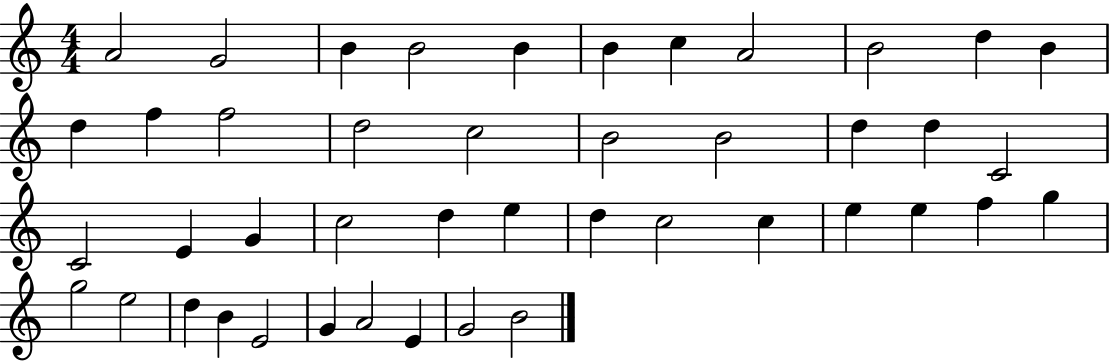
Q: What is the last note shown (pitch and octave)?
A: B4